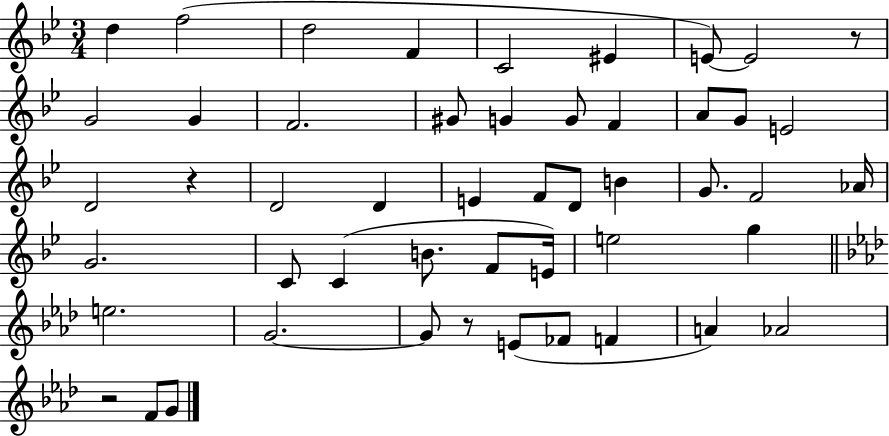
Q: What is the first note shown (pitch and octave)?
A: D5